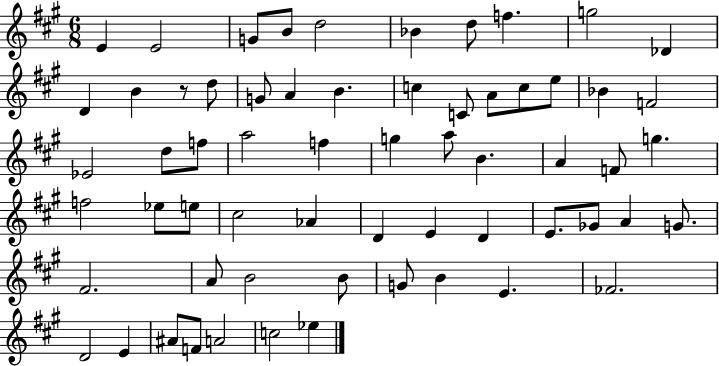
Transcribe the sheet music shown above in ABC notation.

X:1
T:
M:6/8
L:1/8
K:A
E2 E4 | =G B d4 | _B2 d =f3 | =g4 _D2 |
D2 B2 z d | =G A2 B3 | =c2 =C A =c e | _B2 =F4 |
_E4 d =f | a4 =f2 | =g2 a B3 | A2 =F =g3 |
=f4 _e =e | c4 _A2 | D2 E2 D2 | E3/2 _G A2 =G3/2 |
F6 | A B4 B | =G B2 E3 | _F6 |
D4 E2 | ^A =F =A4 | =c4 _e2 |]